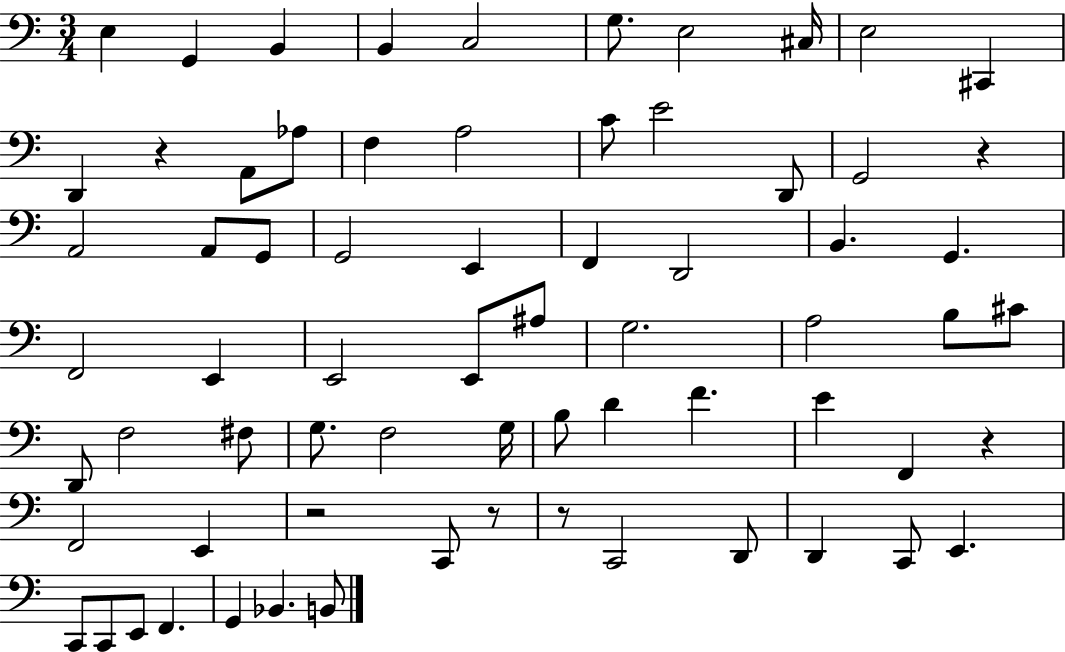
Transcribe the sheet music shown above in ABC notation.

X:1
T:
M:3/4
L:1/8
K:C clef=bass
E,2 G,,2 B,,2 | B,,2 C,4 | G,3/2 E,4 ^C,/2 | E,4 ^C,,2 |
D,,2 z2 A,, _A, | F,2 A,4 | C E4 D,, | G,,4 z2 |
A,,4 A,, G,, | G,,4 E,,2 | F,,2 D,,4 | B,,3 G,,3 |
F,,4 E,,2 | E,,4 E,, ^A, | G,6 | A,4 B, ^C |
D,, F,4 ^F, | G,3/2 F,4 G,/2 | B, D2 F3 | E2 F,,2 z2 |
F,,4 E,,2 | z4 C,, z | z C,,4 D,, | D,,2 C,, E,,3 |
C,, C,, E,, F,,3 | G,,2 _B,,3 =B,, |]